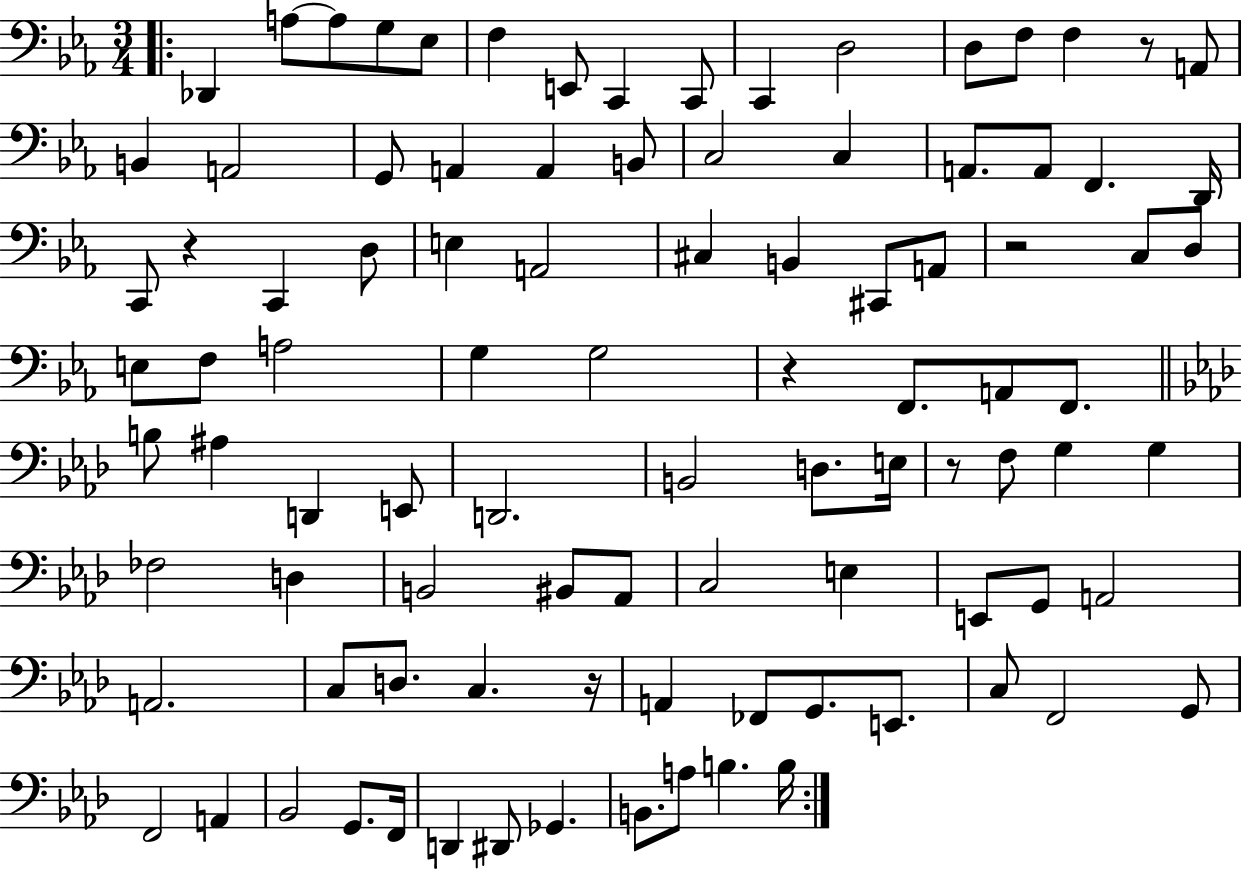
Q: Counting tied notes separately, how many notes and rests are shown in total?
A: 96